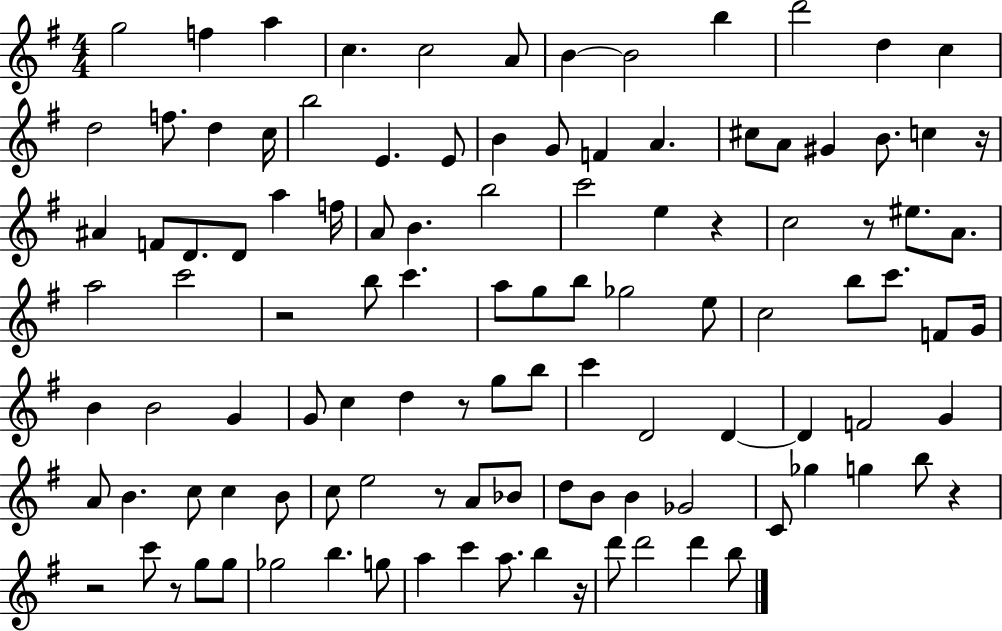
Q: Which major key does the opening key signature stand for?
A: G major